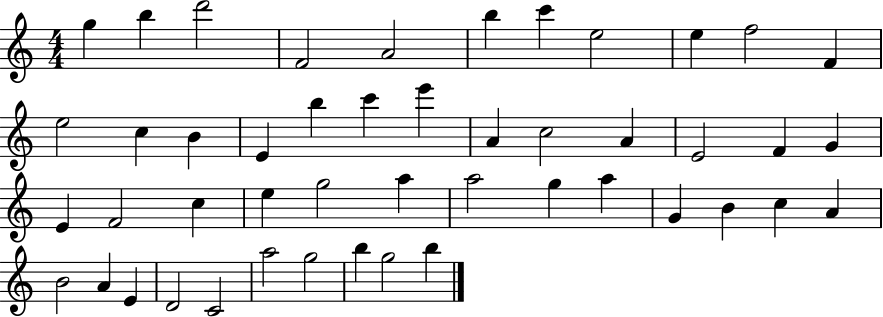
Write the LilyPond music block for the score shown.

{
  \clef treble
  \numericTimeSignature
  \time 4/4
  \key c \major
  g''4 b''4 d'''2 | f'2 a'2 | b''4 c'''4 e''2 | e''4 f''2 f'4 | \break e''2 c''4 b'4 | e'4 b''4 c'''4 e'''4 | a'4 c''2 a'4 | e'2 f'4 g'4 | \break e'4 f'2 c''4 | e''4 g''2 a''4 | a''2 g''4 a''4 | g'4 b'4 c''4 a'4 | \break b'2 a'4 e'4 | d'2 c'2 | a''2 g''2 | b''4 g''2 b''4 | \break \bar "|."
}